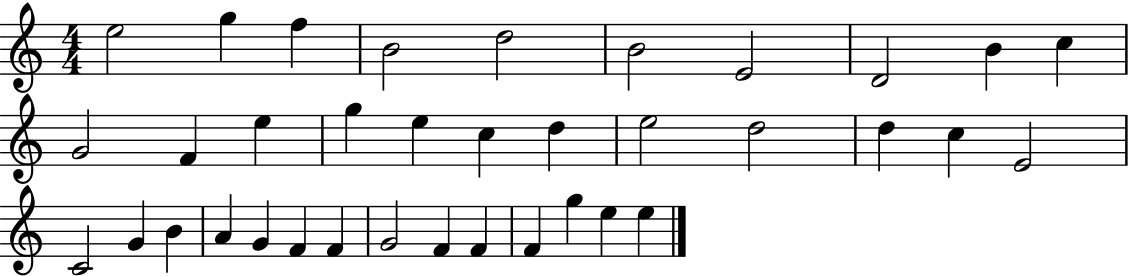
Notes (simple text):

E5/h G5/q F5/q B4/h D5/h B4/h E4/h D4/h B4/q C5/q G4/h F4/q E5/q G5/q E5/q C5/q D5/q E5/h D5/h D5/q C5/q E4/h C4/h G4/q B4/q A4/q G4/q F4/q F4/q G4/h F4/q F4/q F4/q G5/q E5/q E5/q